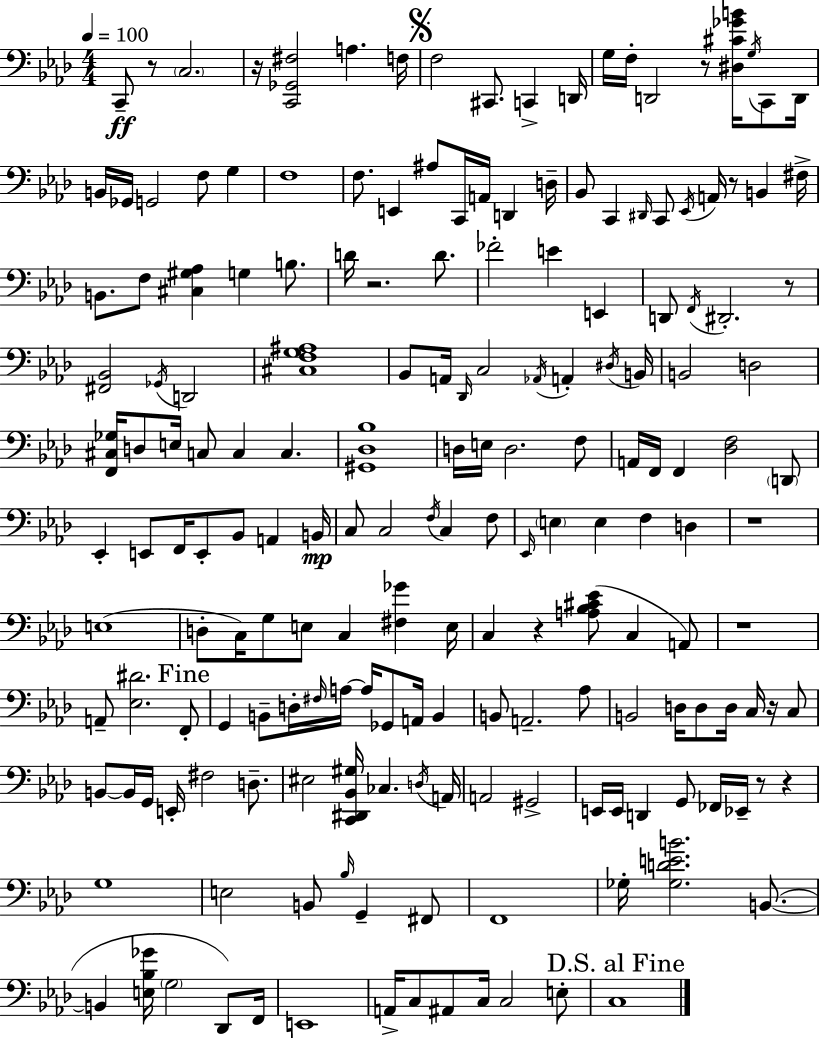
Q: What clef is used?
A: bass